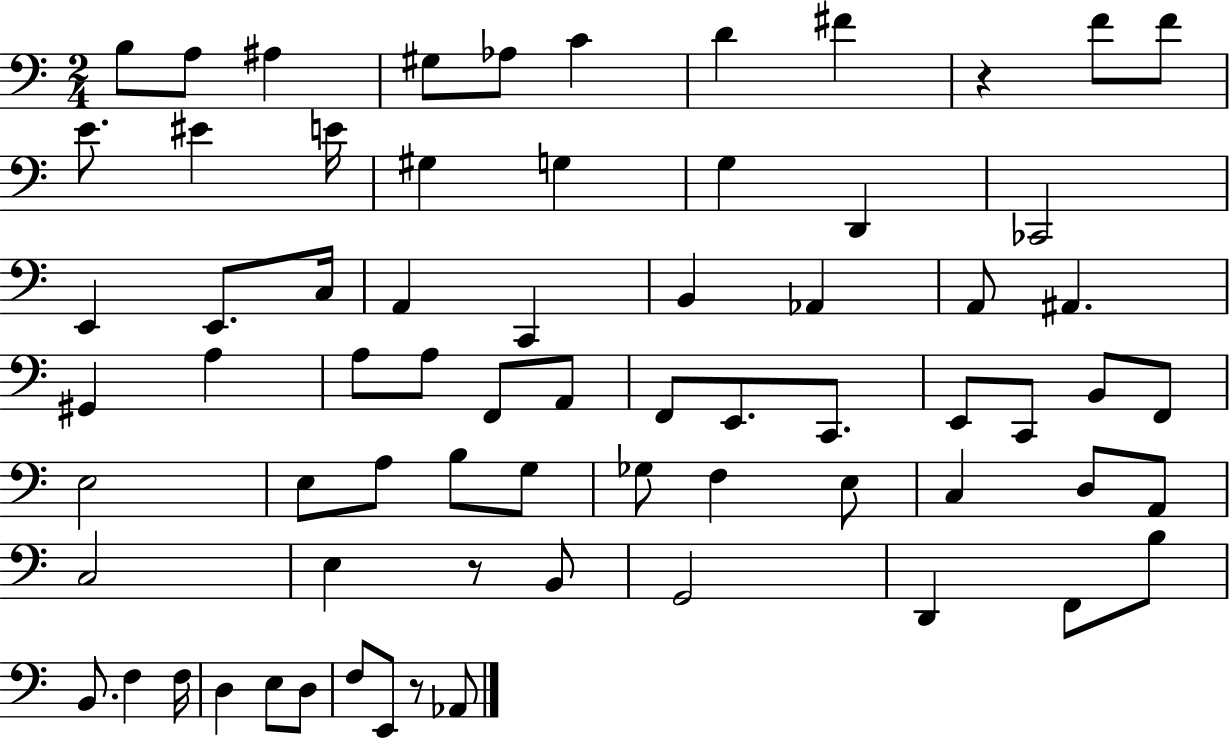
X:1
T:
M:2/4
L:1/8
K:C clef=bass
B, A, ^A,2 | ^G, _A, C2 | D2 ^F2 | z2 F F |
E3/2 ^E2 =E/2 | ^G,2 =G,2 | G,2 D,,2 | _C,,4 |
E,,2 E,,3/2 C,/2 | A,,2 C,,2 | B,,2 _A,,2 | A,, ^A,,3 |
^G,,2 A,2 | A, A, F,, A,, | F,, E,,3/2 C,,3/2 | E,, C,, B,, F,, |
E,4 | E, A, B, G, | _G, F,2 E, | C,2 D, A,, |
C,4 | E,2 z B,, | G,,4 | D,,2 F,, B, |
B,,3/2 F,2 F,/2 | D,2 E, D, | F, E,, z _A,, |]